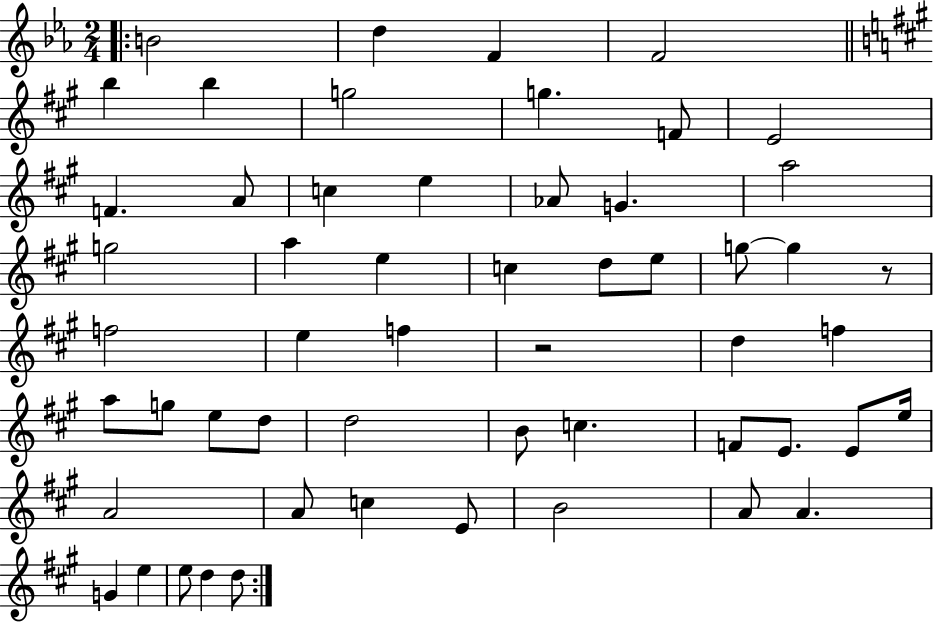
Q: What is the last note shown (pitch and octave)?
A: D5